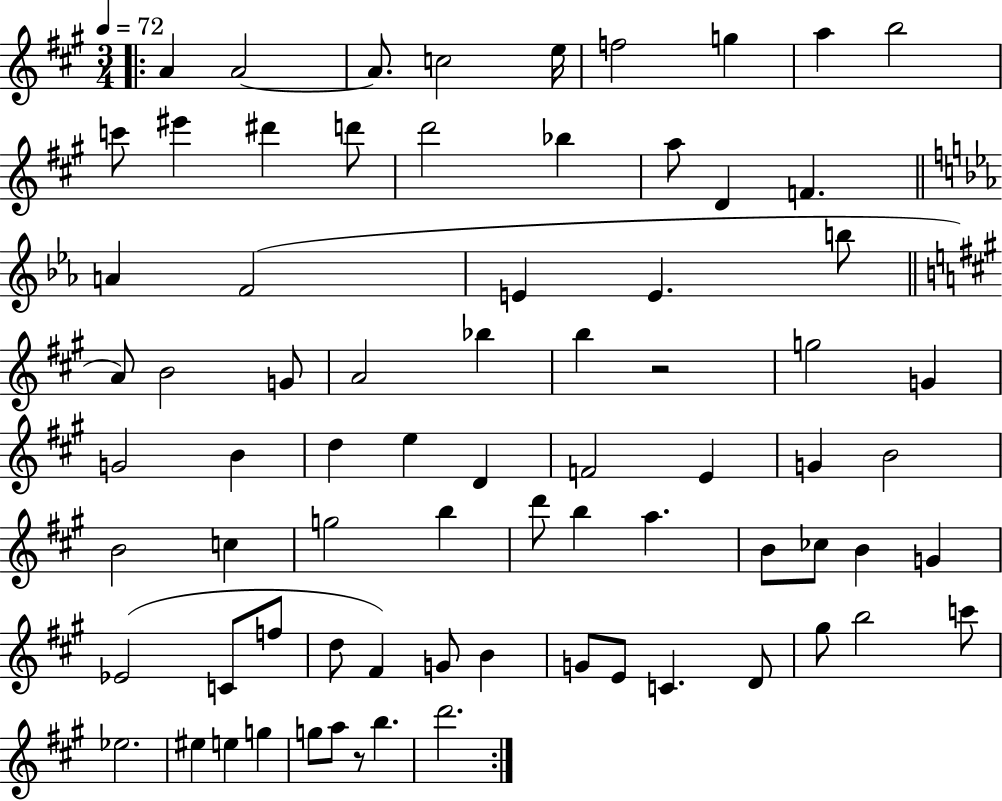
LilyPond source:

{
  \clef treble
  \numericTimeSignature
  \time 3/4
  \key a \major
  \tempo 4 = 72
  \repeat volta 2 { \bar ".|:" a'4 a'2~ | a'8. c''2 e''16 | f''2 g''4 | a''4 b''2 | \break c'''8 eis'''4 dis'''4 d'''8 | d'''2 bes''4 | a''8 d'4 f'4. | \bar "||" \break \key ees \major a'4 f'2( | e'4 e'4. b''8 | \bar "||" \break \key a \major a'8) b'2 g'8 | a'2 bes''4 | b''4 r2 | g''2 g'4 | \break g'2 b'4 | d''4 e''4 d'4 | f'2 e'4 | g'4 b'2 | \break b'2 c''4 | g''2 b''4 | d'''8 b''4 a''4. | b'8 ces''8 b'4 g'4 | \break ees'2( c'8 f''8 | d''8 fis'4) g'8 b'4 | g'8 e'8 c'4. d'8 | gis''8 b''2 c'''8 | \break ees''2. | eis''4 e''4 g''4 | g''8 a''8 r8 b''4. | d'''2. | \break }
}